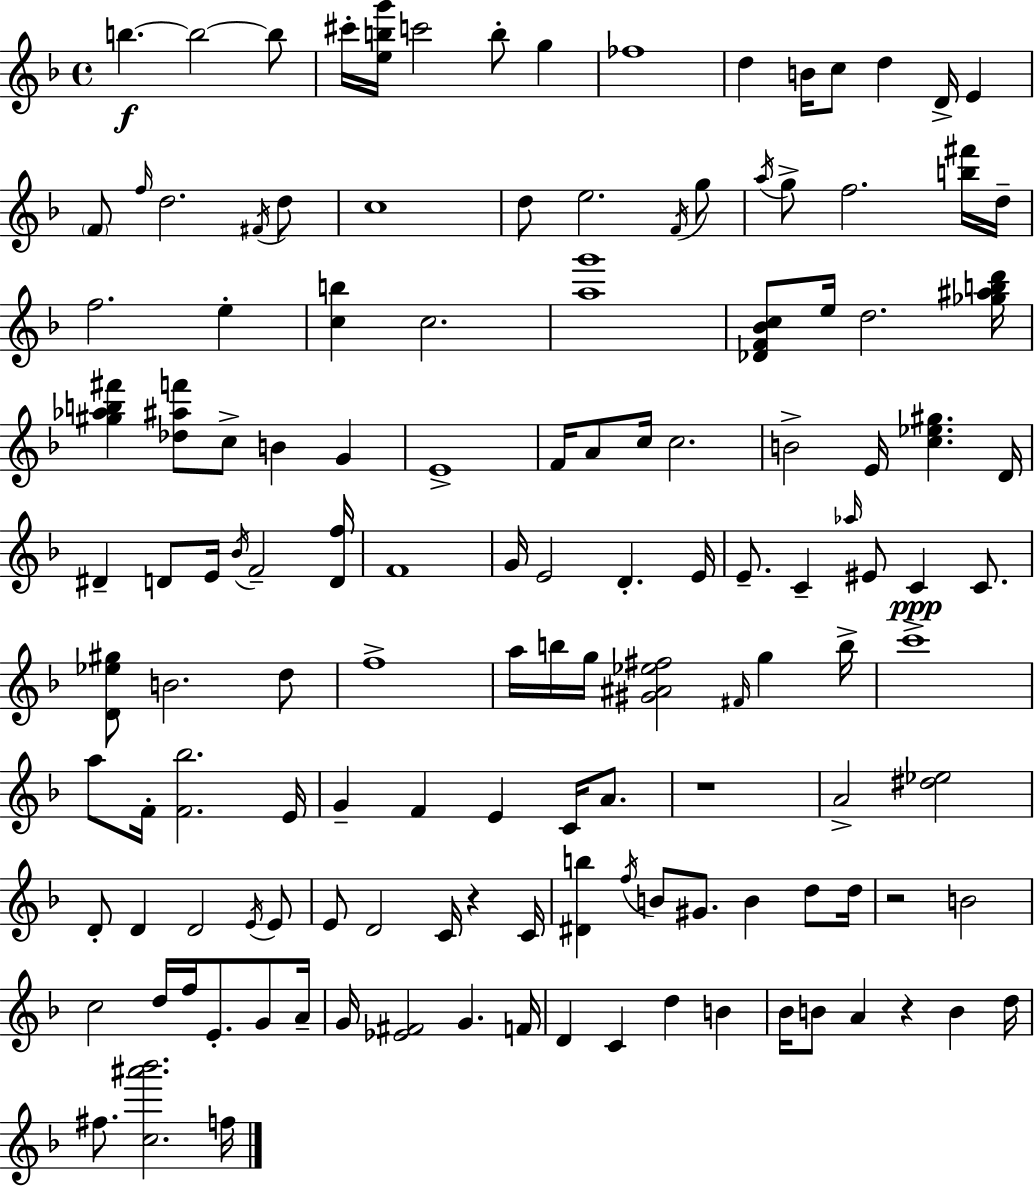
X:1
T:
M:C
L:1/8
K:Dm
!f!=b3- =b4- =b | .^c'/2 [e=bg']/2 =c'4 .=b g2 | _f8 | d2 =B/2 c d2 !accent!D/2 E2 |
F {f/2} d6 {/^F/2} d | c8 | d e6 {/F/2} g | {/a/2} !accent!g f6 [=b^f']/2 !tenuto!d/2 |
f6 .e2 | [c=b]2 c6 | [ag']8 | [_DFBc] e/2 =d6 [_g^a=b=d']/2 |
[^g_a=b^f']2 [_d^a=f'] !accent!c =B2 =G2 | !accent!E8 | F/2 A c/2 c6 | !accent!=B4 E/2 [c_e^g]3 D/2 |
!tenuto!^D2 =D E/2 {/B/2} !tenuto!F4 [=Df]/2 | F8 | G/2 E4 .D3 E/2 | !tenuto!E3/2 !tenuto!C2 {_a/2} ^E !ppp!C2 C3/2 |
[D_e^g] =B6 d | !accent!f8 | a/2 =b/2 g/2 [^G^A_e^f]4 {^F/2} =g2 !accent!=b/2 | !accent!c'8 |
a .F/2 [Fb]6 E/2 | !tenuto!G2 F2 E2 C/2 A3/2 | z8 | !accent!A4 [^d_e]4 |
.D D2 D4 {/E/2} E | E D4 C/2 z2 C/2 | [^D=b]2 {/f/2} =B ^G3/2 =B2 =d =d/2 | z4 =B4 |
c4 d/2 f/2 .E3/2 G !tenuto!A/2 | G/2 [_E^F]4 G3 =F/2 | D2 C2 d2 =B2 | B/2 =B A2 z2 =B2 d/2 |
^f3/2 [c^a'b']6 =f/2 |]